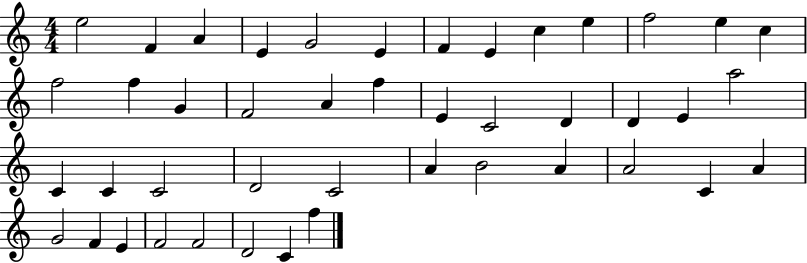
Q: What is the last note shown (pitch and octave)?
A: F5